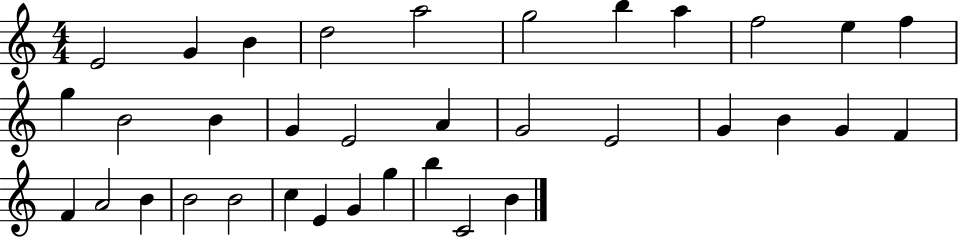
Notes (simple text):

E4/h G4/q B4/q D5/h A5/h G5/h B5/q A5/q F5/h E5/q F5/q G5/q B4/h B4/q G4/q E4/h A4/q G4/h E4/h G4/q B4/q G4/q F4/q F4/q A4/h B4/q B4/h B4/h C5/q E4/q G4/q G5/q B5/q C4/h B4/q